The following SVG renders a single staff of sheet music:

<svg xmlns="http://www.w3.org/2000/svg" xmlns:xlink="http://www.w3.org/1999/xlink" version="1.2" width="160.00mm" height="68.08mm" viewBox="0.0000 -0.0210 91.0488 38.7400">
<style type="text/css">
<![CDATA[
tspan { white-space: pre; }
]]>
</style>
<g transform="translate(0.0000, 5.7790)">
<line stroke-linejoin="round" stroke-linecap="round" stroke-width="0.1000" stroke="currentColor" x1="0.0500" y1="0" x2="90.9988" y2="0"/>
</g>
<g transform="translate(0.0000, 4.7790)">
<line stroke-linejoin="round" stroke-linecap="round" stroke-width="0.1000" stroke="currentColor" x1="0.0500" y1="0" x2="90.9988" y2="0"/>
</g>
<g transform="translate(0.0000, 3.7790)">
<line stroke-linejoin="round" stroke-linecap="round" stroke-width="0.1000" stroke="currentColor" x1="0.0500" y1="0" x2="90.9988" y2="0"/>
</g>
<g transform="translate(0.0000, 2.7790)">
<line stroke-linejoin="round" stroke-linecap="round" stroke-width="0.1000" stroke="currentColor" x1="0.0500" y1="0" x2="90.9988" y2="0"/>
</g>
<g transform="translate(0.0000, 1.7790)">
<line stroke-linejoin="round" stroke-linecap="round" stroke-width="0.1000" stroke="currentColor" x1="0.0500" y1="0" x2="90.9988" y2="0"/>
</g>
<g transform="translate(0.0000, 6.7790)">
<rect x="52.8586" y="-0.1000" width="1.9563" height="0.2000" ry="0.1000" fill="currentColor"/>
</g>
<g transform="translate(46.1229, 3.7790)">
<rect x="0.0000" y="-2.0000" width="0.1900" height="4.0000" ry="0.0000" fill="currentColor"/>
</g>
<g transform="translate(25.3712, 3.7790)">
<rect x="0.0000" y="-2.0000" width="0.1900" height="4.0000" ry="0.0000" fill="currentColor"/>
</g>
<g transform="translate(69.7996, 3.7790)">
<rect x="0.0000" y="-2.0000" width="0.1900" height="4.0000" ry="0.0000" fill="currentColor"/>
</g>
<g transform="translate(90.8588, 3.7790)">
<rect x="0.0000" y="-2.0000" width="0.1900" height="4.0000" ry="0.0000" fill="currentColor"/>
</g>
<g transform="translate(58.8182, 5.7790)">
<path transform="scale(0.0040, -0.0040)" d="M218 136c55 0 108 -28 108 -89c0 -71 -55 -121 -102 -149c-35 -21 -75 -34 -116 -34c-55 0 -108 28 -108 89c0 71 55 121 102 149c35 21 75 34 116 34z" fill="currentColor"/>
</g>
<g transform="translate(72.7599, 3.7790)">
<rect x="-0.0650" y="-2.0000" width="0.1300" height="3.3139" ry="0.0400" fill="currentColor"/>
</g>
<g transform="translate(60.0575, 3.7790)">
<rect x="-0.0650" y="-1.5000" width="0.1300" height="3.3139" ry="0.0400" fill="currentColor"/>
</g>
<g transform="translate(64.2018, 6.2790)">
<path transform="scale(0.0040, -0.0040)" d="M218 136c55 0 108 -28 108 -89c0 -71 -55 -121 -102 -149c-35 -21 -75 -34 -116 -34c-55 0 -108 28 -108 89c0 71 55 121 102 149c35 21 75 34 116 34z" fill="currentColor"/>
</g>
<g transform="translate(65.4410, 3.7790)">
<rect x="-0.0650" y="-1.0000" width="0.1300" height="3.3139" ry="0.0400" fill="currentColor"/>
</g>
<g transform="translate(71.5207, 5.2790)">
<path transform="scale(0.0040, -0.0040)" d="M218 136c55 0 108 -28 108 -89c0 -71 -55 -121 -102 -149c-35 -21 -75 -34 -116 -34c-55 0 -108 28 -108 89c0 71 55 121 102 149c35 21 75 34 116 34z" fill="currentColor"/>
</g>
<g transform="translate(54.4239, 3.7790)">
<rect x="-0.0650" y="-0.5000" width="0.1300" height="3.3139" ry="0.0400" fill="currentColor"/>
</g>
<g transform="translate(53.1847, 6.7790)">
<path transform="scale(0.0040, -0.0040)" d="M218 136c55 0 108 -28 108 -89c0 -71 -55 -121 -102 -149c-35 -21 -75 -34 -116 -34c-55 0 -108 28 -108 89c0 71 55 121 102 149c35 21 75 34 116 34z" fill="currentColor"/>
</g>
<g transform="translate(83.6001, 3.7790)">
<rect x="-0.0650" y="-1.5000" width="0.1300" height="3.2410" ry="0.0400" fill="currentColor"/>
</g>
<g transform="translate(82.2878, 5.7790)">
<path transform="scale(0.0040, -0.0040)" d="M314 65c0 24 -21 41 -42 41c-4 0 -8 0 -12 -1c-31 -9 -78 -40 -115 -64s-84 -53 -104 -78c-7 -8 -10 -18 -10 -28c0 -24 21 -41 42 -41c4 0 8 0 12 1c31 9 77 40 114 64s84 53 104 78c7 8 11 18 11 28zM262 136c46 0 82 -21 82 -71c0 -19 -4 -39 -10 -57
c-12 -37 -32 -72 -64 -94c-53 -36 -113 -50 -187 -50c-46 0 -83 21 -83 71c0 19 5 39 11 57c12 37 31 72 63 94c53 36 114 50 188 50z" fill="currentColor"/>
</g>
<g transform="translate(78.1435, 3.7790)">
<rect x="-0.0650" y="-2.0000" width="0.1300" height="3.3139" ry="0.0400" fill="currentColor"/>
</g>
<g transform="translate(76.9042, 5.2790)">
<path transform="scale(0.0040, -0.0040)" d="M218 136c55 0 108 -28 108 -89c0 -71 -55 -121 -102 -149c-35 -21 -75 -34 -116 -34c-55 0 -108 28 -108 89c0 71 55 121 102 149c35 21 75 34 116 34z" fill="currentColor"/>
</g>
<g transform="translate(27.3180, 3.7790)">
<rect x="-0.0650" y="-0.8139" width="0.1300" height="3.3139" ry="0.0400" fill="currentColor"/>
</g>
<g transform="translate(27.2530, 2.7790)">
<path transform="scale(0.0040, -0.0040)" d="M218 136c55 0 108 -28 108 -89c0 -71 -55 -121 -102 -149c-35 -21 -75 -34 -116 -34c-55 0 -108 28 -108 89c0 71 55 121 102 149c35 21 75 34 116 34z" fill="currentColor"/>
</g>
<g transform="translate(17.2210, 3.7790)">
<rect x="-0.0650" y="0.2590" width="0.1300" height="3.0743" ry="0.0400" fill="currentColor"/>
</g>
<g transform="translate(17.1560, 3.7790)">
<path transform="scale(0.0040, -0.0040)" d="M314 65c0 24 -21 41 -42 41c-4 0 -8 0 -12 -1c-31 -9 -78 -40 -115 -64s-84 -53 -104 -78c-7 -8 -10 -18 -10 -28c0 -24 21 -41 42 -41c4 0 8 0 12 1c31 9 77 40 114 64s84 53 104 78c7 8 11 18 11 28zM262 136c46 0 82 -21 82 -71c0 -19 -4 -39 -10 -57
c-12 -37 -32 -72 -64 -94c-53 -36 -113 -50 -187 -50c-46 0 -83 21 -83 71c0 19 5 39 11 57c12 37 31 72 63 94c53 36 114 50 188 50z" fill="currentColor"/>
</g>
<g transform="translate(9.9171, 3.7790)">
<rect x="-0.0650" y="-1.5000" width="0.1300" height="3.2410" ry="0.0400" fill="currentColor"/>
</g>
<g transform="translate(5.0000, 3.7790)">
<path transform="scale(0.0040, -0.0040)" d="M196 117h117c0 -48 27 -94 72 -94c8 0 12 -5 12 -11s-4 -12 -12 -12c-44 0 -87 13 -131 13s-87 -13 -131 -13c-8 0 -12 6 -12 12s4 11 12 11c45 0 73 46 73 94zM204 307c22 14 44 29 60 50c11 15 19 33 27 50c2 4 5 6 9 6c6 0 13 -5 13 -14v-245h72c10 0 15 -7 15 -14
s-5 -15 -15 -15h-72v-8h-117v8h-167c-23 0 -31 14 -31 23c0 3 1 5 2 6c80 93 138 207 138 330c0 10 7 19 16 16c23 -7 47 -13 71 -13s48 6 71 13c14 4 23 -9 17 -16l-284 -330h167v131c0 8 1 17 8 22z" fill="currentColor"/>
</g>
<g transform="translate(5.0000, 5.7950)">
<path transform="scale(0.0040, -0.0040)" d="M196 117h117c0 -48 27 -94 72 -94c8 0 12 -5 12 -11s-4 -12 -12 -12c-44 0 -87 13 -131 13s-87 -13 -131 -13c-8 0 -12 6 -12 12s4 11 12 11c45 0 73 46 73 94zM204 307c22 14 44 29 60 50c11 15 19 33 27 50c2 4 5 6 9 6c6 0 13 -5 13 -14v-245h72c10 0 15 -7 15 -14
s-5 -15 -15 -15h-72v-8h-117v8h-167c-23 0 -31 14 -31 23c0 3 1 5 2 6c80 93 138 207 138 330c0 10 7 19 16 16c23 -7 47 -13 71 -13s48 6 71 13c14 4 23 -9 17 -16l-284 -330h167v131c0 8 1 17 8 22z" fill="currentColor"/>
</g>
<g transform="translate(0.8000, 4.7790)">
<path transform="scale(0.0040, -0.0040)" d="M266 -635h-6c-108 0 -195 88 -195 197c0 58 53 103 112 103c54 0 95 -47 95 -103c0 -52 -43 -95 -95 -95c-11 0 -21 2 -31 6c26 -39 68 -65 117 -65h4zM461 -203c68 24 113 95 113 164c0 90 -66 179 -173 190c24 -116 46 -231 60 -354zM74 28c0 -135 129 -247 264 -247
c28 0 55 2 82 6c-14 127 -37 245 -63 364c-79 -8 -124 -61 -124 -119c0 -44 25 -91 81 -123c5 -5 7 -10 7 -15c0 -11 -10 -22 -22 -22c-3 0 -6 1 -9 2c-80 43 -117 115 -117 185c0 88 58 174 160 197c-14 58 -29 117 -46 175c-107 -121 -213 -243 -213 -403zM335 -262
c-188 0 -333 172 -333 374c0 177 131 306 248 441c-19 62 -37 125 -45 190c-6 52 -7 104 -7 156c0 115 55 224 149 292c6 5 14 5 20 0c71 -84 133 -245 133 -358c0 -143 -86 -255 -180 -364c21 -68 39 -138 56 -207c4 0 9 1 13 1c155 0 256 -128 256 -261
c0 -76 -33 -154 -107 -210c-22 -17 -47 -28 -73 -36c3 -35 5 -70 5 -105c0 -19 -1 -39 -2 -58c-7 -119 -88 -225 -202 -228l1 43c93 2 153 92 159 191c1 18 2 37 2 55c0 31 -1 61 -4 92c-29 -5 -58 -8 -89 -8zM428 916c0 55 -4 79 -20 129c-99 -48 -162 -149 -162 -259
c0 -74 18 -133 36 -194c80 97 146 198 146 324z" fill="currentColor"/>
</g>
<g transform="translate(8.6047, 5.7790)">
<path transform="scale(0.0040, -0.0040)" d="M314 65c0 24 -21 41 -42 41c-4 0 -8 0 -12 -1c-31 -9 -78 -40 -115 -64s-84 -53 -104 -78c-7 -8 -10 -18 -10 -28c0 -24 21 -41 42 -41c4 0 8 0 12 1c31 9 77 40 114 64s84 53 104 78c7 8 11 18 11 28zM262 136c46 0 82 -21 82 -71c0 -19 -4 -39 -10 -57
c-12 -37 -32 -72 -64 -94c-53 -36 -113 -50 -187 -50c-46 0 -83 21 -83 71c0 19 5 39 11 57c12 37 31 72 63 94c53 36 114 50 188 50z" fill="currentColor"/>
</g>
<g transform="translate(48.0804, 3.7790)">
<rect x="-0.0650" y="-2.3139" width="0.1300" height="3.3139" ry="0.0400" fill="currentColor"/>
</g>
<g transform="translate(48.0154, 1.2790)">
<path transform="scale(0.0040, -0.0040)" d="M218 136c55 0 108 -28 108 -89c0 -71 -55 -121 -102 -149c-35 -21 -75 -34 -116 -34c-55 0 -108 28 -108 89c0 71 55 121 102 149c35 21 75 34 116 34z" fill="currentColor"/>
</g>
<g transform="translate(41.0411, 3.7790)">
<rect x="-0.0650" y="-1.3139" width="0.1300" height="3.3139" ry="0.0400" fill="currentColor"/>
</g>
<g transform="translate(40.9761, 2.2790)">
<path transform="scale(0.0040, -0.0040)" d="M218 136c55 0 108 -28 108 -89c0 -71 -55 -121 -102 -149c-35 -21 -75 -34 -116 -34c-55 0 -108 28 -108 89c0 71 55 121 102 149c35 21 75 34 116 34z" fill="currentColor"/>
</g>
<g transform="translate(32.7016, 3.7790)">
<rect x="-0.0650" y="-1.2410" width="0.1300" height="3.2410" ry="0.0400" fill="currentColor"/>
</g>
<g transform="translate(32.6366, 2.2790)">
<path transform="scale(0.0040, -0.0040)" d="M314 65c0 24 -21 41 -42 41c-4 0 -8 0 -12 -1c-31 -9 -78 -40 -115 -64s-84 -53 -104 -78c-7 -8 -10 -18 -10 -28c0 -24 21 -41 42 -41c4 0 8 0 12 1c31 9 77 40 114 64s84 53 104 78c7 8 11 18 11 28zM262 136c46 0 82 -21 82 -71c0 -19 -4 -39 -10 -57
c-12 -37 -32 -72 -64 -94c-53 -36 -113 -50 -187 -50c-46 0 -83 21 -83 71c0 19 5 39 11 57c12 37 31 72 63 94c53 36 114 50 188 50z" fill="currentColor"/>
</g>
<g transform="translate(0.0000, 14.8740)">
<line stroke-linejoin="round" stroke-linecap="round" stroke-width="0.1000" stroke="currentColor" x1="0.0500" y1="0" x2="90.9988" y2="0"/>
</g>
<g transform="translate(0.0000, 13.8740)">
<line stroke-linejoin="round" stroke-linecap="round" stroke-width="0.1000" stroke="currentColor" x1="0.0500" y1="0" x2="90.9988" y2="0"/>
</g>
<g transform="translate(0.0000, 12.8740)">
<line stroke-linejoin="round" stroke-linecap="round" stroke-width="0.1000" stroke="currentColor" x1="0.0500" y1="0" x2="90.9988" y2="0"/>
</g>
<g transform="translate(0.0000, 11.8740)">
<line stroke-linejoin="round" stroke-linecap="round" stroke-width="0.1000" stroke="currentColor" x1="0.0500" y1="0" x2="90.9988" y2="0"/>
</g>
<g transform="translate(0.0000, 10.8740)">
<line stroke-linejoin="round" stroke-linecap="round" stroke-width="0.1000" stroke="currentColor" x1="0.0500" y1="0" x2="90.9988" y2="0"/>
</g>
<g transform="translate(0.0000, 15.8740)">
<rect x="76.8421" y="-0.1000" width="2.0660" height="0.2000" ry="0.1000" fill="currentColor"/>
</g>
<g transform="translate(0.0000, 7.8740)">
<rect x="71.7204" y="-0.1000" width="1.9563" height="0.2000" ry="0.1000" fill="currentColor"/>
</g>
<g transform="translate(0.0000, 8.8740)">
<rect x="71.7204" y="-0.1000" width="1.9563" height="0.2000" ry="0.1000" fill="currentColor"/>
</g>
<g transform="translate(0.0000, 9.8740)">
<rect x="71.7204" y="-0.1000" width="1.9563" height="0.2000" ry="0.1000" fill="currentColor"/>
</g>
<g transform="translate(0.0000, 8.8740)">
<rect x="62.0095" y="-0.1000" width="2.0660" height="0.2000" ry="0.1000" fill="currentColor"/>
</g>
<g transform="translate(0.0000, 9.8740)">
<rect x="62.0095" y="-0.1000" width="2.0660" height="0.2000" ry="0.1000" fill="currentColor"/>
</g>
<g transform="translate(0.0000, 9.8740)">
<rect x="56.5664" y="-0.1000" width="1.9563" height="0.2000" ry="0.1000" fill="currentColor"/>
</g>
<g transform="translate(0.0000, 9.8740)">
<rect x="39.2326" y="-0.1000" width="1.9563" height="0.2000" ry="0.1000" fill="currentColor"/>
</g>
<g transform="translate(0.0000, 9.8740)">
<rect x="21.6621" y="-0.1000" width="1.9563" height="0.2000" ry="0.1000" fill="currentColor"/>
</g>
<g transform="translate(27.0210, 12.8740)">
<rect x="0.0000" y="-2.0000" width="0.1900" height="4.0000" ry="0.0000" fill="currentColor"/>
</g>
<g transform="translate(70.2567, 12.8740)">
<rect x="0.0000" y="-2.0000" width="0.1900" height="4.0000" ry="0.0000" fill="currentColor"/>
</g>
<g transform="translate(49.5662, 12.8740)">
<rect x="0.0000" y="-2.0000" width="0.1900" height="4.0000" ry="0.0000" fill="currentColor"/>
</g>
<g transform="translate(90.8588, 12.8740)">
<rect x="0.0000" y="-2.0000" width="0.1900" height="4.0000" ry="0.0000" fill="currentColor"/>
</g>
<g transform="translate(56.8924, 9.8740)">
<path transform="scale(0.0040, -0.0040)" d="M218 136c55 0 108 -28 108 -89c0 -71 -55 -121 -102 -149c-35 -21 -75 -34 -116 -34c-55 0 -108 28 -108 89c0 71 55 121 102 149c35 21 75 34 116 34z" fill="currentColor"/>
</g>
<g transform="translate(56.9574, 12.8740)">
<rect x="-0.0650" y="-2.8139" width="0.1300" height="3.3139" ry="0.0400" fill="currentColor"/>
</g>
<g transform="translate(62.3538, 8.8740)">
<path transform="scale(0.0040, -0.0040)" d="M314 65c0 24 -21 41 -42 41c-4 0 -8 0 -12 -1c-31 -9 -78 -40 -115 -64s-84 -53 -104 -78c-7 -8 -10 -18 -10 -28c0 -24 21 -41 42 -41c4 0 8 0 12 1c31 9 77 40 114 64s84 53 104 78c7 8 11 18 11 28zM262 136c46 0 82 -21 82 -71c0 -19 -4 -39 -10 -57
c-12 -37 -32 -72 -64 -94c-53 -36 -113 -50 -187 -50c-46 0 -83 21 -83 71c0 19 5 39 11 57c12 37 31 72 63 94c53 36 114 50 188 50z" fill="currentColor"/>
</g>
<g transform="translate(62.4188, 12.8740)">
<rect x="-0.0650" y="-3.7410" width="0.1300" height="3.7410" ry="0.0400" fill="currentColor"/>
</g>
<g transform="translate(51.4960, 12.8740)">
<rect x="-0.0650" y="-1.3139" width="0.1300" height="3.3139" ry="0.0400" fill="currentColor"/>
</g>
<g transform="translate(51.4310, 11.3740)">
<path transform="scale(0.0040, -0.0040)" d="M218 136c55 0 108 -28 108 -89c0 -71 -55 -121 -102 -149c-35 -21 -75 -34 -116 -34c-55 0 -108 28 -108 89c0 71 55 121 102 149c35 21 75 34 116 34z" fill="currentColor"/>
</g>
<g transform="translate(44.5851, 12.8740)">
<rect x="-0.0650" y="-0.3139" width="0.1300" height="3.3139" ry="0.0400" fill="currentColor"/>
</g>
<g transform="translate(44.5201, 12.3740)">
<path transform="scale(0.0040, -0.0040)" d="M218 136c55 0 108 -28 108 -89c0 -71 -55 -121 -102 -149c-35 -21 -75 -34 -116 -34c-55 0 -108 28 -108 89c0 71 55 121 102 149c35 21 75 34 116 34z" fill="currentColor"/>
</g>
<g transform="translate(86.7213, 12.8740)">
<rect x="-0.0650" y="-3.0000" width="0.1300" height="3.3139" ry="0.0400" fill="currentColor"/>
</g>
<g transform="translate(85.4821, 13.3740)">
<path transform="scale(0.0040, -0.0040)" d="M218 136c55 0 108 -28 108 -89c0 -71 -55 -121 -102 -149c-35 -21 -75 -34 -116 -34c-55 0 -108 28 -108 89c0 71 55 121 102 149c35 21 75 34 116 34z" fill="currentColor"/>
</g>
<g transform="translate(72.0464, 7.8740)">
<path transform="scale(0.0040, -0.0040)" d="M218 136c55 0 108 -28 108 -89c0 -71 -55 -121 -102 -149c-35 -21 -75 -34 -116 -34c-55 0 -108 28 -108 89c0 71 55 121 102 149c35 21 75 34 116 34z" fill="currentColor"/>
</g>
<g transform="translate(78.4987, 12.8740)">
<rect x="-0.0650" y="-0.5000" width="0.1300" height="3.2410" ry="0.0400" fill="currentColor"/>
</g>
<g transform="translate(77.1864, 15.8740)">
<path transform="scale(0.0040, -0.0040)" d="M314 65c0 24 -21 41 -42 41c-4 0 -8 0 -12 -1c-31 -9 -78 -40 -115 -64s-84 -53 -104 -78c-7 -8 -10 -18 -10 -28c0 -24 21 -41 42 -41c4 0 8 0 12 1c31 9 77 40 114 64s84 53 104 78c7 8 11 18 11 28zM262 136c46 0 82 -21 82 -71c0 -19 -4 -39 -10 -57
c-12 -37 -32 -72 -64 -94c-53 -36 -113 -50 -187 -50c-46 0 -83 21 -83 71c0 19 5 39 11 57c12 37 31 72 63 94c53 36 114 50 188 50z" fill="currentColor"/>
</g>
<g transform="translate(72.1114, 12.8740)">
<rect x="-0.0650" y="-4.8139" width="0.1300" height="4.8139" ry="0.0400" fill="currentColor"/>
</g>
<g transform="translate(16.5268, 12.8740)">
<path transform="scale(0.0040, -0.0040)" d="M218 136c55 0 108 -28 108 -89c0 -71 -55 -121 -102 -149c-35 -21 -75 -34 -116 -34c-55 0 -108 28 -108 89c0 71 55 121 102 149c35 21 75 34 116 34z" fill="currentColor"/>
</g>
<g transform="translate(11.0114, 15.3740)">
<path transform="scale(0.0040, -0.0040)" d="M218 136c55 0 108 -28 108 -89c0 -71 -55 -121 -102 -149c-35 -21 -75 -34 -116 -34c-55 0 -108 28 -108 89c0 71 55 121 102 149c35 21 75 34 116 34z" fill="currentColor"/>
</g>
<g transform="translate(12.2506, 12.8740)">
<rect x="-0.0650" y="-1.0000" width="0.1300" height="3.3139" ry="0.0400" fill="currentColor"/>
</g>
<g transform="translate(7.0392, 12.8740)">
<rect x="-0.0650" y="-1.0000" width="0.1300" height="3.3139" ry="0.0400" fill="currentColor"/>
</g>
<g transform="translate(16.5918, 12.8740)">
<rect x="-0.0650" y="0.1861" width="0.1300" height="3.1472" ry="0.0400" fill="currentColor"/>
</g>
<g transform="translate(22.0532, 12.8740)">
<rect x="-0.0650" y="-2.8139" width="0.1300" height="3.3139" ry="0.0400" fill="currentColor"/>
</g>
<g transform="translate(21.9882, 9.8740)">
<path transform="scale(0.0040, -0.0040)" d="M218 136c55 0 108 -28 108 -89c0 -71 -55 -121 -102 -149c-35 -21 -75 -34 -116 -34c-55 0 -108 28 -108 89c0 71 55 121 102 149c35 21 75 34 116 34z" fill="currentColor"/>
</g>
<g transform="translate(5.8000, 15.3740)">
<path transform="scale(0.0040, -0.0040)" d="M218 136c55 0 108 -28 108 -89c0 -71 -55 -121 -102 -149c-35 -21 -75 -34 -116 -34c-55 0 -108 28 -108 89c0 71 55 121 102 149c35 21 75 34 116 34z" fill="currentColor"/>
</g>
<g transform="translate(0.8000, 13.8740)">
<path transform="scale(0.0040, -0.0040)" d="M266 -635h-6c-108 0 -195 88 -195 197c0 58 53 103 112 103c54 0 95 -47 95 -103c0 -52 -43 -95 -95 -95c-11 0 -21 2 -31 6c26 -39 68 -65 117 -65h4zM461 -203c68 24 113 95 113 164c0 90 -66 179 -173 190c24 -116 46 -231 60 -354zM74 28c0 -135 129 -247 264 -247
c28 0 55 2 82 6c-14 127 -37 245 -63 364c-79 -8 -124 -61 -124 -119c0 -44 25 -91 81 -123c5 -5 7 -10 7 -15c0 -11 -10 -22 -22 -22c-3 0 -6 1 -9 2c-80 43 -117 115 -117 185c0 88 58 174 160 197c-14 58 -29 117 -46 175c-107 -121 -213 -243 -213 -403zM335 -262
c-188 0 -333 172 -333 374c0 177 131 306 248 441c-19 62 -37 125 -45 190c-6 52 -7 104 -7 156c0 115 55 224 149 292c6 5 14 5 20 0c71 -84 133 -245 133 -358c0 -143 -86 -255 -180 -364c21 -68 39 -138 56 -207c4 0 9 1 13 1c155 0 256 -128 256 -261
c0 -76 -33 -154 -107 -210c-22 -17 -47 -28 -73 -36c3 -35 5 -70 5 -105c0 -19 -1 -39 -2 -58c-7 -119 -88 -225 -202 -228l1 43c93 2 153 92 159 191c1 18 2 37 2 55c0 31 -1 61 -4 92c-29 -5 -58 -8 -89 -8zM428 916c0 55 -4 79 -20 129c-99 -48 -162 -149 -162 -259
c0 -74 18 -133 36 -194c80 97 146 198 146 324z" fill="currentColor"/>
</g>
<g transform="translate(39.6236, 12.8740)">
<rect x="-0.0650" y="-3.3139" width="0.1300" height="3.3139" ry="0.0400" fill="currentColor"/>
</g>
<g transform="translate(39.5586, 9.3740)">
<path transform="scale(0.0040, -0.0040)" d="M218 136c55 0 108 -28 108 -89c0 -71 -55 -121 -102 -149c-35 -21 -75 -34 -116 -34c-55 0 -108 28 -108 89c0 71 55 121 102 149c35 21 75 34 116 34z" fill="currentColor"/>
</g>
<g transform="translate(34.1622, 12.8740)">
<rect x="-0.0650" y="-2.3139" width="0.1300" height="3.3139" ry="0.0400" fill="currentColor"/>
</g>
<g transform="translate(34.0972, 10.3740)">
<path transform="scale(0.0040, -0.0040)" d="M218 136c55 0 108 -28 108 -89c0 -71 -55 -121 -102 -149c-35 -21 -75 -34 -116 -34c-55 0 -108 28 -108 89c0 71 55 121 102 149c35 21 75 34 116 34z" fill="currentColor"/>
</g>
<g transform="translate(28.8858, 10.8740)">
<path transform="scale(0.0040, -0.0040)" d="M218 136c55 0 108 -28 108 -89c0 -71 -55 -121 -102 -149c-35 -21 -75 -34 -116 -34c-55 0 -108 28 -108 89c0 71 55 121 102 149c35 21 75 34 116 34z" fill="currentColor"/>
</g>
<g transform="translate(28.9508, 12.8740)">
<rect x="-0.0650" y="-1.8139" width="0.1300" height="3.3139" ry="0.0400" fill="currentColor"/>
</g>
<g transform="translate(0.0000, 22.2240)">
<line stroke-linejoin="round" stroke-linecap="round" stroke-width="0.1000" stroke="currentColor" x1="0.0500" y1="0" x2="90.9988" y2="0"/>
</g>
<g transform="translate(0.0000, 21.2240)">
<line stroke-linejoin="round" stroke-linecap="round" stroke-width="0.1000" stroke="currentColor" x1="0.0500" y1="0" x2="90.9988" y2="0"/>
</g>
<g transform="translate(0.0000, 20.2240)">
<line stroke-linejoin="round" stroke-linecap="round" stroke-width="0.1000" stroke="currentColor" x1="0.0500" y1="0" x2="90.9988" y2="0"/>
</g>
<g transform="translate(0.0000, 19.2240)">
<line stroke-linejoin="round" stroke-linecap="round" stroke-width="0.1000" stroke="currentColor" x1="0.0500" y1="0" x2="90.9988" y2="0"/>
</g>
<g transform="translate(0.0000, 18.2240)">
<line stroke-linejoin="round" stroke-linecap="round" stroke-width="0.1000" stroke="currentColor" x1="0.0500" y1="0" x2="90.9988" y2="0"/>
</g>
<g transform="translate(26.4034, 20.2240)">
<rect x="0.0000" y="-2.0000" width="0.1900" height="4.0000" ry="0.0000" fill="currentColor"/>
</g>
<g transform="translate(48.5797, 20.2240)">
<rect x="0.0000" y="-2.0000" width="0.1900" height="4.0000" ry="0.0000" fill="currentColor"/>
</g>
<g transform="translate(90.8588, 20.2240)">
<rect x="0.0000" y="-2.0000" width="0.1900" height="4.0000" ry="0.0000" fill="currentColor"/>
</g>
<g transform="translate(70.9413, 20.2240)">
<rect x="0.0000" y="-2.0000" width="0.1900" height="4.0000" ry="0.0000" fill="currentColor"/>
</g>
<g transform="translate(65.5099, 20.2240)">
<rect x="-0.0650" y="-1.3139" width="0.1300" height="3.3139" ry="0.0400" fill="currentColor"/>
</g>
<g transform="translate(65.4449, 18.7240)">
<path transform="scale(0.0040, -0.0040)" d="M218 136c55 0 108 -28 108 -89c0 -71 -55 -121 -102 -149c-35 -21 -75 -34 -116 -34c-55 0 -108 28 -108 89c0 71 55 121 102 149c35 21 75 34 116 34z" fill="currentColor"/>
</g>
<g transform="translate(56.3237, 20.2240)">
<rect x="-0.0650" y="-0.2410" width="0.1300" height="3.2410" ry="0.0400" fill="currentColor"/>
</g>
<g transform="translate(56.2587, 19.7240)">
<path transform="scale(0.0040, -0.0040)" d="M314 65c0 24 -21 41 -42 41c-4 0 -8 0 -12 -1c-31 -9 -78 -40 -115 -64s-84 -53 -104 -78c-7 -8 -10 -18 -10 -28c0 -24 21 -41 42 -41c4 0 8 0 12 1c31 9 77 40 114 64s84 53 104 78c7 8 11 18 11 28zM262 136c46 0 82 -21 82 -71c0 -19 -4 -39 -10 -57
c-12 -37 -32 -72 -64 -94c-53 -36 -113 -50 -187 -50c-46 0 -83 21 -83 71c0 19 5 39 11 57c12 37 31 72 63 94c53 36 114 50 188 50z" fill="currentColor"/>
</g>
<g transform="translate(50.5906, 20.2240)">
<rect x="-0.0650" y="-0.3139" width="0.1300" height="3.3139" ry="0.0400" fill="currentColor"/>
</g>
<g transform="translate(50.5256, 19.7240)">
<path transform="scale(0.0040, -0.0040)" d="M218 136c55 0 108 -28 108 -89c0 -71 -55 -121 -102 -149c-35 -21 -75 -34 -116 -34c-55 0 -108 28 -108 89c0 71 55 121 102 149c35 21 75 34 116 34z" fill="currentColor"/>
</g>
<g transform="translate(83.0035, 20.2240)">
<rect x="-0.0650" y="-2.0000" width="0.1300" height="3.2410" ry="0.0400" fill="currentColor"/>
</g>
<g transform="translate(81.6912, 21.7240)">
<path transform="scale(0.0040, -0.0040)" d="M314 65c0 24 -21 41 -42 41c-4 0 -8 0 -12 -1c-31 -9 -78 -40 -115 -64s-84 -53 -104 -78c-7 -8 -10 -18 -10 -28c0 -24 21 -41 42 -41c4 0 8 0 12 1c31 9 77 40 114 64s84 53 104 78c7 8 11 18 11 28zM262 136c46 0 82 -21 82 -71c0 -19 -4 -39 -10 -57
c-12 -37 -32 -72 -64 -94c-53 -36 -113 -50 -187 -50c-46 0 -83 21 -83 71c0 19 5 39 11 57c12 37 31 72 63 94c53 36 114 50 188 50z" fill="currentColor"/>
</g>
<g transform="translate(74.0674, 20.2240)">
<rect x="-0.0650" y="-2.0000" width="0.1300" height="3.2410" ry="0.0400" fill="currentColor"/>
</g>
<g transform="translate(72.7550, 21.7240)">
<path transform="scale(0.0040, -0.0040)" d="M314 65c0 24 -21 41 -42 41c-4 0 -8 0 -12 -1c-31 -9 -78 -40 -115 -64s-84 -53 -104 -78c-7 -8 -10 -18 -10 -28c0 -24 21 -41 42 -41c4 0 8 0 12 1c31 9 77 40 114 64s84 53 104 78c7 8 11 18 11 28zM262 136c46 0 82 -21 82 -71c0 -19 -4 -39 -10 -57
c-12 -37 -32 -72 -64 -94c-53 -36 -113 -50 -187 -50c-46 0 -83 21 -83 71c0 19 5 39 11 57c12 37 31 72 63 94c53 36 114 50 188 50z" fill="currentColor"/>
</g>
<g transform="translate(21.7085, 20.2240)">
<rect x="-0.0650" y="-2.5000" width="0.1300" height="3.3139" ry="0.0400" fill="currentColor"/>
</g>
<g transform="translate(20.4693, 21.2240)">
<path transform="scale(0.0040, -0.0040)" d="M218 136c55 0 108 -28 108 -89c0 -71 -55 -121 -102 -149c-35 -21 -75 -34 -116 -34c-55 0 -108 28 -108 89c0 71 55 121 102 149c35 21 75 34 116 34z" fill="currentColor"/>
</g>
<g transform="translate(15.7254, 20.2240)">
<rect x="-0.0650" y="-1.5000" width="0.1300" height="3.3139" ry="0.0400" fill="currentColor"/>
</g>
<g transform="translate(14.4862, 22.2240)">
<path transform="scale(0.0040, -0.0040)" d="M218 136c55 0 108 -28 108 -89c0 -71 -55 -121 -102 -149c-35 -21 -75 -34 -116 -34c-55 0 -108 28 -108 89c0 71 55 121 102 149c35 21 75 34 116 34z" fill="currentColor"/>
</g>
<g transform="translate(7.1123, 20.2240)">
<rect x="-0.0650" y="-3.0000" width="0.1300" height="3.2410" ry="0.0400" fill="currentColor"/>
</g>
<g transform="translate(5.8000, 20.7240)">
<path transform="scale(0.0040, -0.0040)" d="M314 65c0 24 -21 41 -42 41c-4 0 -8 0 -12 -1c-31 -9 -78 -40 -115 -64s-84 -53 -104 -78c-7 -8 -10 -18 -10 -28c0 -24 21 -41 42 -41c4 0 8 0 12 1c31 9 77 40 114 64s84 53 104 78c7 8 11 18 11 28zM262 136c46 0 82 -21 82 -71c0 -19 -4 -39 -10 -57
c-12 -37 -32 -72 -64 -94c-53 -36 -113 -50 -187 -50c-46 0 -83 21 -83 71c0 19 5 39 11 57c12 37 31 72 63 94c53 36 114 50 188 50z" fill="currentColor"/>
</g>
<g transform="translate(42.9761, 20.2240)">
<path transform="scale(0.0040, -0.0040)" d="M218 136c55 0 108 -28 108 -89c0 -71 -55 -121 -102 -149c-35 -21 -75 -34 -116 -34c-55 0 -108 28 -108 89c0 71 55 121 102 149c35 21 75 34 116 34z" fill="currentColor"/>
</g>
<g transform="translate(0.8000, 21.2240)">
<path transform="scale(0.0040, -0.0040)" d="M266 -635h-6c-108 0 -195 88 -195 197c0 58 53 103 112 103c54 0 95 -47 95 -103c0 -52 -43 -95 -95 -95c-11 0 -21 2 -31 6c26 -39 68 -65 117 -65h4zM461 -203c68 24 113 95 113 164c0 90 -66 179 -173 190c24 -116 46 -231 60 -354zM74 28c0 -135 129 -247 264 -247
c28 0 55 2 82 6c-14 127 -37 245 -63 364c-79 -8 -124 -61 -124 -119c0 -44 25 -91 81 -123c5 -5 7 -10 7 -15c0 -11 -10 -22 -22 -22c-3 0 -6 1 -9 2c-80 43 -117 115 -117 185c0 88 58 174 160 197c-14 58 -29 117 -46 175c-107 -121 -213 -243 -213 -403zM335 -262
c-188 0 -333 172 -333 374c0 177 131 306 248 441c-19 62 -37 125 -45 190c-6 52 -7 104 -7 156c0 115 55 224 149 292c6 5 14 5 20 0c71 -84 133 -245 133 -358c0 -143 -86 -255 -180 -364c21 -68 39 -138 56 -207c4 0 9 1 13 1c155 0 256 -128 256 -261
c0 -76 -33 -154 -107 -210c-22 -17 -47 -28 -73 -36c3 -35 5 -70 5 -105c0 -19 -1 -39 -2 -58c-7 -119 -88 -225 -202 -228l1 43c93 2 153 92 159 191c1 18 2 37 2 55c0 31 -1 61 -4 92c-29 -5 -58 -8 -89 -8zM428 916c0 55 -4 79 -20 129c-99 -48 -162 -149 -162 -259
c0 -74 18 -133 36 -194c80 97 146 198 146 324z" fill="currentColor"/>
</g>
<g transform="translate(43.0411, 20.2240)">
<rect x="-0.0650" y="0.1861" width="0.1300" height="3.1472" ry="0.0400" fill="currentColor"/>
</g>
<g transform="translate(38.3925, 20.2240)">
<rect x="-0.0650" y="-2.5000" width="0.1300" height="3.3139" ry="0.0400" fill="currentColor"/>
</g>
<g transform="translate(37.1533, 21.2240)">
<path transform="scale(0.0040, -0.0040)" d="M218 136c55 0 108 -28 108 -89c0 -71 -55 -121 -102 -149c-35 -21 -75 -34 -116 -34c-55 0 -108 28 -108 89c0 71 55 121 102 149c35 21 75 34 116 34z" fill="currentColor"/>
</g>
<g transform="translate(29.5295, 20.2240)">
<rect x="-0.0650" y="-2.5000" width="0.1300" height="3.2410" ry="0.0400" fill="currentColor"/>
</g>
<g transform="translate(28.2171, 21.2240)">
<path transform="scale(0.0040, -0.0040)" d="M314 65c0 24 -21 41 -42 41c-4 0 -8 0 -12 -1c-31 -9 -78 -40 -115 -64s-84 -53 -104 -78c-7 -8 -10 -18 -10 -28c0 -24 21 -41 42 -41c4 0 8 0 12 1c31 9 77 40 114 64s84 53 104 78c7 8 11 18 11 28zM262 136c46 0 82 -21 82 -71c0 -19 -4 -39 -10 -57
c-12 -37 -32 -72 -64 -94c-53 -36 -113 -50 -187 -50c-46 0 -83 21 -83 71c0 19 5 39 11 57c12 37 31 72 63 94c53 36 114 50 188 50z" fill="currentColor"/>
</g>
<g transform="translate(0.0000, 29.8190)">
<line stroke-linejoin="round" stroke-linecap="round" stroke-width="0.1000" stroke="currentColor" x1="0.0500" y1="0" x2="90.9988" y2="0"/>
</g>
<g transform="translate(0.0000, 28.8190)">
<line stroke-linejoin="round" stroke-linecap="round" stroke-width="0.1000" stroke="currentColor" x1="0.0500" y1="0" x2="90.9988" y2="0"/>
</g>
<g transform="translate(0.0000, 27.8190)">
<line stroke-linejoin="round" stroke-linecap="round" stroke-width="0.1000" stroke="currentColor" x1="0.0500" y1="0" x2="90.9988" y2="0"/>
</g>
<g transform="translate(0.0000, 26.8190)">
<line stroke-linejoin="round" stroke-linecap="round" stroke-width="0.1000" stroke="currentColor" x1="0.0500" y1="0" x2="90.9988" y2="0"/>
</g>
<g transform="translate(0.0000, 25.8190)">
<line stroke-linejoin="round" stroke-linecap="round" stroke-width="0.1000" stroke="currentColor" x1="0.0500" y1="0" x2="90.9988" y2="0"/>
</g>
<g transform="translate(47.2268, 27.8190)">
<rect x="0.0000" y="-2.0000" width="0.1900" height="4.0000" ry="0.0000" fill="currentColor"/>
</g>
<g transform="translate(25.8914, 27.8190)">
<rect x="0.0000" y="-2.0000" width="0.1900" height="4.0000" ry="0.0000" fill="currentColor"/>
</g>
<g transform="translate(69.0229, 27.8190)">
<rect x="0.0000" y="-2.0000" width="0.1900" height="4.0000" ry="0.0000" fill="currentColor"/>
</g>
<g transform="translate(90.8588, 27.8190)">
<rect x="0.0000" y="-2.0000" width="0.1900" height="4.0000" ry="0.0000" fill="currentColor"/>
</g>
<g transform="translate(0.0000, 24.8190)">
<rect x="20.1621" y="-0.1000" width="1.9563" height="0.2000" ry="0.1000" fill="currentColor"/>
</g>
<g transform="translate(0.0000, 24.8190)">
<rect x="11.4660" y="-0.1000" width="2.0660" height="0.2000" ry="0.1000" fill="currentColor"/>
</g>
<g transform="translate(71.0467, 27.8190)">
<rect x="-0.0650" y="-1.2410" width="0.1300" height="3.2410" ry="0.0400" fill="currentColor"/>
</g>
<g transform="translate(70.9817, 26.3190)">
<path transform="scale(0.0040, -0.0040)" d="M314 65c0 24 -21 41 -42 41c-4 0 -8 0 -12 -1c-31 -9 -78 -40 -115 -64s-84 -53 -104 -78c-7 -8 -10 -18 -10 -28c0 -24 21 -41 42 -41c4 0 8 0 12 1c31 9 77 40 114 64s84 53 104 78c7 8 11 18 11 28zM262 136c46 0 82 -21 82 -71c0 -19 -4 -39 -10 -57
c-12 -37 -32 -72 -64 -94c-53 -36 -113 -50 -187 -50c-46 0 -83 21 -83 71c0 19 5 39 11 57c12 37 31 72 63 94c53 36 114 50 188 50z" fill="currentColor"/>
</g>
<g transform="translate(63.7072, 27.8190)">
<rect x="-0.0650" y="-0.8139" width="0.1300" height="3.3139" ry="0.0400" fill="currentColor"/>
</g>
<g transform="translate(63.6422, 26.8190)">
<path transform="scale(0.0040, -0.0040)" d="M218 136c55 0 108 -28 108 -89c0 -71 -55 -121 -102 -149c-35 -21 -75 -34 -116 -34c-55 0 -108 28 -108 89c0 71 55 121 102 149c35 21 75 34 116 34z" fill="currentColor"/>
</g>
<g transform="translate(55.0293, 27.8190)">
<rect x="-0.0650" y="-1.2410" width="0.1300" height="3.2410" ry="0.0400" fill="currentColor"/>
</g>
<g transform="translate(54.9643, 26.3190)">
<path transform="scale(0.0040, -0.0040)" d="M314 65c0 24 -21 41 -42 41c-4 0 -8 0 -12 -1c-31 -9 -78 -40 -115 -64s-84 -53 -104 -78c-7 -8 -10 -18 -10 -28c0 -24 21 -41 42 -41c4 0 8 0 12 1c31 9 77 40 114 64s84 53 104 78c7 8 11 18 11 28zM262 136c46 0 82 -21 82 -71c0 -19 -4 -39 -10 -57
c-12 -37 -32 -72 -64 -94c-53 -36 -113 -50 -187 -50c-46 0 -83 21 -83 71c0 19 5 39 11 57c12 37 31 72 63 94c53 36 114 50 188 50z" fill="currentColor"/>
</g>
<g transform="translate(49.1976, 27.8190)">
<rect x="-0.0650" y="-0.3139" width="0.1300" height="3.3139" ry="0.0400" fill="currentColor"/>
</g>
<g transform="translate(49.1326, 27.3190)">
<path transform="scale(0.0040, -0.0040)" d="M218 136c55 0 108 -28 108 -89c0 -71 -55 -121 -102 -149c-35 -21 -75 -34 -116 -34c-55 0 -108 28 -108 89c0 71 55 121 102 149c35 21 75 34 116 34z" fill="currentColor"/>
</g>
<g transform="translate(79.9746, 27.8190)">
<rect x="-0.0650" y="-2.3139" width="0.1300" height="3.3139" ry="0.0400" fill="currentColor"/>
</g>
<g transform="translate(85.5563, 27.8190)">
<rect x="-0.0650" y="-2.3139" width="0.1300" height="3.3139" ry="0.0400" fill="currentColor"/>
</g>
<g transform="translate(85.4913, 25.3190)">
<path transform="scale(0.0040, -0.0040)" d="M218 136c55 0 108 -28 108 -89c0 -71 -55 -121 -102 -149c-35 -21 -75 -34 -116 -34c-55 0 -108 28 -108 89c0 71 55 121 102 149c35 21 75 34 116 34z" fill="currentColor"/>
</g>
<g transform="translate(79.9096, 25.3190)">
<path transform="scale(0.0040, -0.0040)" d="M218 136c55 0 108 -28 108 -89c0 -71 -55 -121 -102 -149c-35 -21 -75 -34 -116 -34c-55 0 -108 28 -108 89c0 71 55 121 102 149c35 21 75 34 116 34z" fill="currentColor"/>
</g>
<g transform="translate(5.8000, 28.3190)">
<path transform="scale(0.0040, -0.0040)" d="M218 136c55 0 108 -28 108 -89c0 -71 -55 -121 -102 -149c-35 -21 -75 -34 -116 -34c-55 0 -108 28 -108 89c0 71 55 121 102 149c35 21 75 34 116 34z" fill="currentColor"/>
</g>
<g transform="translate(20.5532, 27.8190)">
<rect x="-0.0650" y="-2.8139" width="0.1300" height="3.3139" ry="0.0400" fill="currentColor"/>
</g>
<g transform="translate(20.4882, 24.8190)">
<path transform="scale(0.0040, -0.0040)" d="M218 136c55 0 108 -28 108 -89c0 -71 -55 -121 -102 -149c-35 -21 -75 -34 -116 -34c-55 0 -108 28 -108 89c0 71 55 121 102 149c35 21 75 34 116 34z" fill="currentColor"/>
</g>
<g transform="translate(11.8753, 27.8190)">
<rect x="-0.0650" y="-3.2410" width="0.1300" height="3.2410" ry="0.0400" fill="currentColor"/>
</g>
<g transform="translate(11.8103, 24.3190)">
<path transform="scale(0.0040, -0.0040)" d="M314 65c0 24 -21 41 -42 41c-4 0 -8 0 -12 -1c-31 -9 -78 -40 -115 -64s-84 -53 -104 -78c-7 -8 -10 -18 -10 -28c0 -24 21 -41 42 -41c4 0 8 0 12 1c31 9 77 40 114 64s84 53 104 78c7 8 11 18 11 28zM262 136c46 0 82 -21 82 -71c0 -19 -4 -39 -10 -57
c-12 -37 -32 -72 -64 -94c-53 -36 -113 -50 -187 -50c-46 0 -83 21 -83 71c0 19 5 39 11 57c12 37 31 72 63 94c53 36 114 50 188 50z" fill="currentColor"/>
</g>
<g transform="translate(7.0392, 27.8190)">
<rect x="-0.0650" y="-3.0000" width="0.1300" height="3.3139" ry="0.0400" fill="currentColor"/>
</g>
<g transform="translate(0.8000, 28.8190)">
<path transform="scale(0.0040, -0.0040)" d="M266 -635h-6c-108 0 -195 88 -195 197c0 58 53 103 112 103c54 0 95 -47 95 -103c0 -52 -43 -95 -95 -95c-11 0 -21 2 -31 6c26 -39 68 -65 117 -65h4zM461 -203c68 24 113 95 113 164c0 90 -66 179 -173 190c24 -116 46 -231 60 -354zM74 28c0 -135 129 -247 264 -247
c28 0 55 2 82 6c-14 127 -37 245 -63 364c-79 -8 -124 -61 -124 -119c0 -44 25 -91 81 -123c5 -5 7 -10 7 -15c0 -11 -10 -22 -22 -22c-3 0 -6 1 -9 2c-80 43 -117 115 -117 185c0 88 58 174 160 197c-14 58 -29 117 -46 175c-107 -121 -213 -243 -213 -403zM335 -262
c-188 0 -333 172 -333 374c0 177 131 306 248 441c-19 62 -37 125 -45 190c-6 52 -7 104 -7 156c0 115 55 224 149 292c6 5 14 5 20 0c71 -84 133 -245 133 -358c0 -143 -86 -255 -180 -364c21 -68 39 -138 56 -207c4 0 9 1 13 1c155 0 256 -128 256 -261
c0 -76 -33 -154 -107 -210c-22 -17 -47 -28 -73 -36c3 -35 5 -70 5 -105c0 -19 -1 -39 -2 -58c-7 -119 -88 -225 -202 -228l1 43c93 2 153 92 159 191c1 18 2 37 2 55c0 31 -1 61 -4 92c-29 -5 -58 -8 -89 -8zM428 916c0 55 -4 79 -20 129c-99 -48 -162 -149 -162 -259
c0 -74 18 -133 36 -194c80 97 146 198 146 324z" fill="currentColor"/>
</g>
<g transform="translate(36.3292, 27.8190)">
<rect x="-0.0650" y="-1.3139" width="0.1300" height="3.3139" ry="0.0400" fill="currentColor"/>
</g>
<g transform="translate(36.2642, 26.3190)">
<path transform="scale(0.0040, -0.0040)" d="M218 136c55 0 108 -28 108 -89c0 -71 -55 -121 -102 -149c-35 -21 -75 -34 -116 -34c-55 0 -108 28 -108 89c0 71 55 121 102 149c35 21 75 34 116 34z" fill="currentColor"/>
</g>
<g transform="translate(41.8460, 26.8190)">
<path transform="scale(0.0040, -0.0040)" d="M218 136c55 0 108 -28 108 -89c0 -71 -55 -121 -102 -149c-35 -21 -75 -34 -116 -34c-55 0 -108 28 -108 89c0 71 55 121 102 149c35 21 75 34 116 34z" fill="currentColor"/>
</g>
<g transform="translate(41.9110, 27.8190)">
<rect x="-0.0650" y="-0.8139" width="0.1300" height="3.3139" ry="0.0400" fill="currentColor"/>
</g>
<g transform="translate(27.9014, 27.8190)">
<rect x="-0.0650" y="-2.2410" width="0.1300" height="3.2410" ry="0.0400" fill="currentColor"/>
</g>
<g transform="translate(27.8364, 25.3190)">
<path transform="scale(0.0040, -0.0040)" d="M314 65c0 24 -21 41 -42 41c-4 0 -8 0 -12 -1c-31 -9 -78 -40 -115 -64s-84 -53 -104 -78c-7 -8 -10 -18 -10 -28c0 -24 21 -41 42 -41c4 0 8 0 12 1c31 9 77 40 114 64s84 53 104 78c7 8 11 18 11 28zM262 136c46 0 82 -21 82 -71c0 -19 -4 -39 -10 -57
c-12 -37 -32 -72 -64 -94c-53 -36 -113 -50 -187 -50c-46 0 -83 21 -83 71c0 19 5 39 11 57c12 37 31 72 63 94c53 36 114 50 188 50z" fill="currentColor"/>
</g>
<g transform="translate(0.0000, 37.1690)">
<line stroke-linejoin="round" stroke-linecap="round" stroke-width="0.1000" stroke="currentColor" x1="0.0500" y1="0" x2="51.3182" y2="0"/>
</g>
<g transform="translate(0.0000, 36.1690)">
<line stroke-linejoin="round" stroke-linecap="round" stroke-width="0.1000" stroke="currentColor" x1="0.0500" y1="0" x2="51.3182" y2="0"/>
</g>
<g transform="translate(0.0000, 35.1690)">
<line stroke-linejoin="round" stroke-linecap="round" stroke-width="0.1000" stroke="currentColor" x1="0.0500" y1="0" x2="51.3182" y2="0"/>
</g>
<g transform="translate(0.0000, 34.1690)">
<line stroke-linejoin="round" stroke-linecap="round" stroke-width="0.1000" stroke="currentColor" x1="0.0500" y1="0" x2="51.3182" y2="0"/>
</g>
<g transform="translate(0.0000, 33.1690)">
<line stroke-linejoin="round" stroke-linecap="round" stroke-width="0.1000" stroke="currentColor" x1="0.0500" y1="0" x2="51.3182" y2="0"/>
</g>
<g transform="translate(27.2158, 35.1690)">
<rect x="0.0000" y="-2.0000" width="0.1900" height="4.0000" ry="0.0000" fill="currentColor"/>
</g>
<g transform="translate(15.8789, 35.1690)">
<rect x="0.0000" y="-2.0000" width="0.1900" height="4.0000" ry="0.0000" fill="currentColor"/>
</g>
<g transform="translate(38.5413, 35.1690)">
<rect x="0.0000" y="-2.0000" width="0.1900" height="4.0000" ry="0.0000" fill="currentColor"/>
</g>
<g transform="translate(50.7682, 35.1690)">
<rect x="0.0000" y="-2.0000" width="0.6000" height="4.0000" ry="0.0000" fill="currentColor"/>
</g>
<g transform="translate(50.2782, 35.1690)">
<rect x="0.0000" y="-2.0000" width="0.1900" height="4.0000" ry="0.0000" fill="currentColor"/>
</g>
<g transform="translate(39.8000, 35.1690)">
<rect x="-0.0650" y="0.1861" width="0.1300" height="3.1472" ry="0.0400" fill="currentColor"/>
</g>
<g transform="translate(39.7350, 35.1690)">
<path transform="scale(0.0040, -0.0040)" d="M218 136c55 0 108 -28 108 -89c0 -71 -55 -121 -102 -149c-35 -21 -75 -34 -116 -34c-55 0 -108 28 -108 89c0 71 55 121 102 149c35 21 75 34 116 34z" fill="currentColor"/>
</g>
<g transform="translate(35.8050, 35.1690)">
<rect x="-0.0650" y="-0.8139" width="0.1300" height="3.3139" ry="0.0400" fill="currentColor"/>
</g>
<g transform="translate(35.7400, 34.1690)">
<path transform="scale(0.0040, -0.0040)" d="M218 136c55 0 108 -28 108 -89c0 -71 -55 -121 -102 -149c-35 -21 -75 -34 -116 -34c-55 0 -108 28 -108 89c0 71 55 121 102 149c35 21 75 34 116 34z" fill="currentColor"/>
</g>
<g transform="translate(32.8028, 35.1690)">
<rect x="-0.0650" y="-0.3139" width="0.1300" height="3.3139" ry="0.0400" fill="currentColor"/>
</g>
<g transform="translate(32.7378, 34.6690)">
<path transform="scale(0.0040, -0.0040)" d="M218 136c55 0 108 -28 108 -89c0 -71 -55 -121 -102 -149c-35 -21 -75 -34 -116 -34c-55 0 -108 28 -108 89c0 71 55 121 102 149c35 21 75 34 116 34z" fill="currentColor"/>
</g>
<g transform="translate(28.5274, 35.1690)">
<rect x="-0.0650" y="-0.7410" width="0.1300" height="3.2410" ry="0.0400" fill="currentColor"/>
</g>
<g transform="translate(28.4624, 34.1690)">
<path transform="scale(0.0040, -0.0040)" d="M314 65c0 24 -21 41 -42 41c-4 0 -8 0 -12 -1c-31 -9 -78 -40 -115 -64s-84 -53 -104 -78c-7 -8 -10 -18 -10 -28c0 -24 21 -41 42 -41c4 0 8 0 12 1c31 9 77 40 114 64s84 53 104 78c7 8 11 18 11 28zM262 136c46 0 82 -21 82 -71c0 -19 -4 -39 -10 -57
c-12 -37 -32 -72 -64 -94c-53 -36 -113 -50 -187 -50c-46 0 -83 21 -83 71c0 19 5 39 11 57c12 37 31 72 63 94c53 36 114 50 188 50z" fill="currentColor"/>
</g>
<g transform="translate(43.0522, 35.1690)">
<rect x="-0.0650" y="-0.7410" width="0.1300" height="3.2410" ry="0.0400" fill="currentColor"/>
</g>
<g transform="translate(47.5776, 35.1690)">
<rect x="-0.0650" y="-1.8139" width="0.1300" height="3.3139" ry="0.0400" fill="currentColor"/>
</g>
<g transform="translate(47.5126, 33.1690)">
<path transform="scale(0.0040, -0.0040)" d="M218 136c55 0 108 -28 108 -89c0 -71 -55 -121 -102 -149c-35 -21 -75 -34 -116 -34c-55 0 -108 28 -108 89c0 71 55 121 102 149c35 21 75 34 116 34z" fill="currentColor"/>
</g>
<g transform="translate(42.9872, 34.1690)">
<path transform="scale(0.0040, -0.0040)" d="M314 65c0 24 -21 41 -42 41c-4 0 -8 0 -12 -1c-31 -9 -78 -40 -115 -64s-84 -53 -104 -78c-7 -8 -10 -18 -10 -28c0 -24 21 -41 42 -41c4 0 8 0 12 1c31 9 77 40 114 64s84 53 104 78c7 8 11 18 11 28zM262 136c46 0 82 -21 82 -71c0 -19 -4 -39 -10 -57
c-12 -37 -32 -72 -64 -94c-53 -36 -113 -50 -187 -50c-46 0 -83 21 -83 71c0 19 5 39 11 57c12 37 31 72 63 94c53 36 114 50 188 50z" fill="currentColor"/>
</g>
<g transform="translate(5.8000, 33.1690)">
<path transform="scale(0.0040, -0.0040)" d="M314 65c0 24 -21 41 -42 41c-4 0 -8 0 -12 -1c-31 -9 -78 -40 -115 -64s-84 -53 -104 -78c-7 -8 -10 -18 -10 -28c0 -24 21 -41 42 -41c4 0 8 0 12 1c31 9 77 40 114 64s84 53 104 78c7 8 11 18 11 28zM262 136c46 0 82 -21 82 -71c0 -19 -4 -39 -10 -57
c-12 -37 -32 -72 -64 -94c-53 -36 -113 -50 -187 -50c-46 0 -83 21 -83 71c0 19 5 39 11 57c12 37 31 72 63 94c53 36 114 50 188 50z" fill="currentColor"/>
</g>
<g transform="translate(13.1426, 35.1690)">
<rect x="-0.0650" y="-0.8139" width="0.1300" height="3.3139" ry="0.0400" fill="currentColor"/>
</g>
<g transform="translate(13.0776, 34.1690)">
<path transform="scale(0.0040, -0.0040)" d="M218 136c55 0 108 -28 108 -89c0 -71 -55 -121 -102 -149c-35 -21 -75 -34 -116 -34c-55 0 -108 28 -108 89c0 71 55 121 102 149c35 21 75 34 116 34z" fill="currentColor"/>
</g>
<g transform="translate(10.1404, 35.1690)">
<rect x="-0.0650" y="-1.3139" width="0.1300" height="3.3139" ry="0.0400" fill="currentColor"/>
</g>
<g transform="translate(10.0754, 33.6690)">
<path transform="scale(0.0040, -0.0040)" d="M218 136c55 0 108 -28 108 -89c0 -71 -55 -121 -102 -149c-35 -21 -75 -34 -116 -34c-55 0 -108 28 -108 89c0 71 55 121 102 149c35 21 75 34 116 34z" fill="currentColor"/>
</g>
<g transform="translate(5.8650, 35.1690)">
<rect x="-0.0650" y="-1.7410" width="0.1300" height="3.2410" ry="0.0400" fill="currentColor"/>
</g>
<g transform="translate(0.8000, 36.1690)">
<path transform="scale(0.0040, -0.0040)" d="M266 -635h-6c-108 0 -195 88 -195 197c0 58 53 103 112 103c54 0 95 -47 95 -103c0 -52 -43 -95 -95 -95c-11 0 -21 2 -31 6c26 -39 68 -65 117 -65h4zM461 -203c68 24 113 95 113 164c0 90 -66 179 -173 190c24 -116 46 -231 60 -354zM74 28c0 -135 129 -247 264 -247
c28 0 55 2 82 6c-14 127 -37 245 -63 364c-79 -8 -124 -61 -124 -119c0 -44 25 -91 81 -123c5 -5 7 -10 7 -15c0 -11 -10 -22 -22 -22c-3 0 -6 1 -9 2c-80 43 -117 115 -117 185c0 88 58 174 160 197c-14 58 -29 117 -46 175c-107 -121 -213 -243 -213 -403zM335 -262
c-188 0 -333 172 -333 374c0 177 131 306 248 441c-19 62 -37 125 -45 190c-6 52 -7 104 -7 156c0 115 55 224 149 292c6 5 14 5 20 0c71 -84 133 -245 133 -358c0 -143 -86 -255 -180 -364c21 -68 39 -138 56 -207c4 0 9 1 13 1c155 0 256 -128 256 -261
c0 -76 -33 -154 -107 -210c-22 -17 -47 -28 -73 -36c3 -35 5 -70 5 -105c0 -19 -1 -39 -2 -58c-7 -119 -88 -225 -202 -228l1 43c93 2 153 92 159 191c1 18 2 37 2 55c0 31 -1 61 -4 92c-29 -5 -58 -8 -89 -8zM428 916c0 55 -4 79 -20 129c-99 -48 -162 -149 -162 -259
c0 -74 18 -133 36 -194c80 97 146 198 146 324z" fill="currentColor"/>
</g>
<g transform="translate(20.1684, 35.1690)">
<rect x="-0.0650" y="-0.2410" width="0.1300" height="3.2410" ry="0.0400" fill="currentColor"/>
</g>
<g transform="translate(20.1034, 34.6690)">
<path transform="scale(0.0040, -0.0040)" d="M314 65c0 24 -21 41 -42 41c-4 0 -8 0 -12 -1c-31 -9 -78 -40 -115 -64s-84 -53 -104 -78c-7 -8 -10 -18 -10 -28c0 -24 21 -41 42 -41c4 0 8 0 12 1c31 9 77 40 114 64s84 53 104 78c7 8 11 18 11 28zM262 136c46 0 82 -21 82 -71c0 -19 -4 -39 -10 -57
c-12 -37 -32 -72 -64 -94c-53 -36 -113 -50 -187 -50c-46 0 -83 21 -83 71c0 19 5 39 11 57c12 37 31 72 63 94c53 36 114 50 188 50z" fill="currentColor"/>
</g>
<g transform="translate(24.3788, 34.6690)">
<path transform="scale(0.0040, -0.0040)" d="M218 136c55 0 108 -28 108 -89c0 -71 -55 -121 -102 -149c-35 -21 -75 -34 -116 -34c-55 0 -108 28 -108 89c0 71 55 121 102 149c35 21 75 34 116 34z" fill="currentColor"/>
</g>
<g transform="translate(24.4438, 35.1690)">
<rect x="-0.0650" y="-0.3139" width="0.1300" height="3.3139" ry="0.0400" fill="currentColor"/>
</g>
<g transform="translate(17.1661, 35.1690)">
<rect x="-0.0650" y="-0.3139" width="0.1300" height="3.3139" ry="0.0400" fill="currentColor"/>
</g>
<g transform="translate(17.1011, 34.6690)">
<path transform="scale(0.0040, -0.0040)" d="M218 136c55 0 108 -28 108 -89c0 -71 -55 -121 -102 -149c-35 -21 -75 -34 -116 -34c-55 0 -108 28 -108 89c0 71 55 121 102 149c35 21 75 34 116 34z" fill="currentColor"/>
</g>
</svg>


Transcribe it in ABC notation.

X:1
T:
M:4/4
L:1/8
K:C
E4 B4 | d2 e4 e2 | g2 C2 E2 D2 | F2 F2 E4 |
D2 D2 B2 a2 | f2 g2 b2 c2 | e2 a2 c'4 | e'2 C4 A2 |
A4 E2 G2 | G4 G2 B2 | c2 c4 e2 | F4 F4 |
A2 b4 a2 | g4 e2 d2 | c2 e4 d2 | e4 g2 g2 |
f4 e2 d2 | c2 c4 c2 | d4 c2 d2 | B2 d4 f2 |]